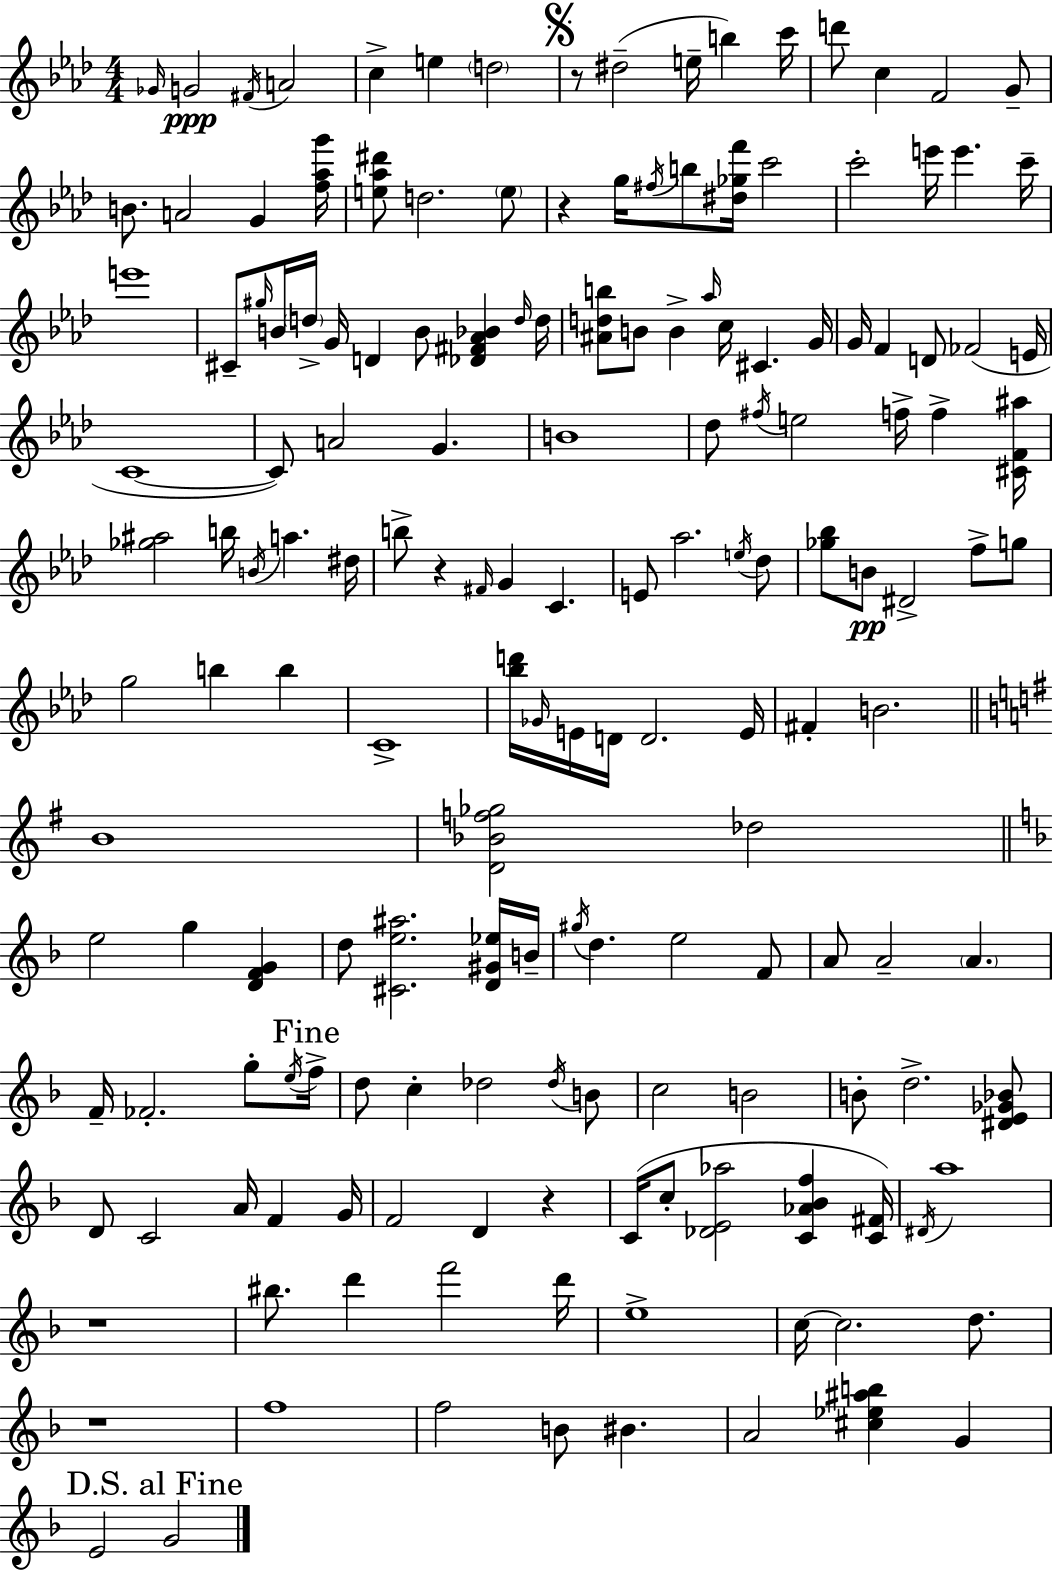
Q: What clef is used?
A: treble